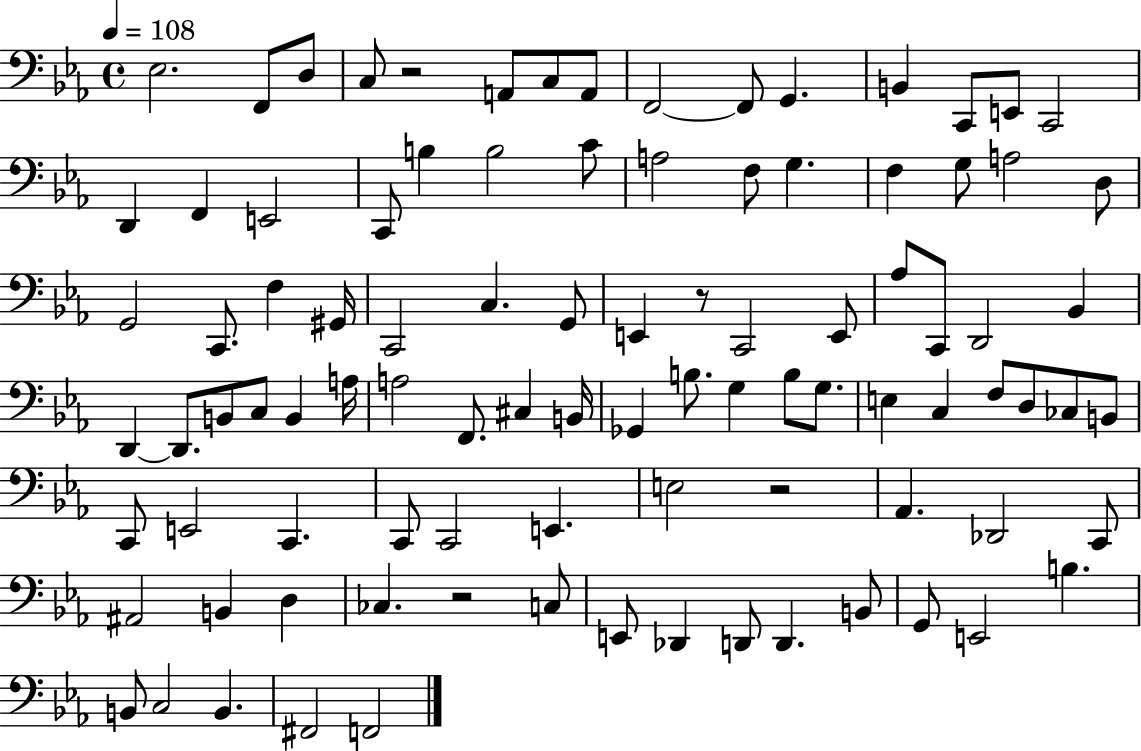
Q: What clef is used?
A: bass